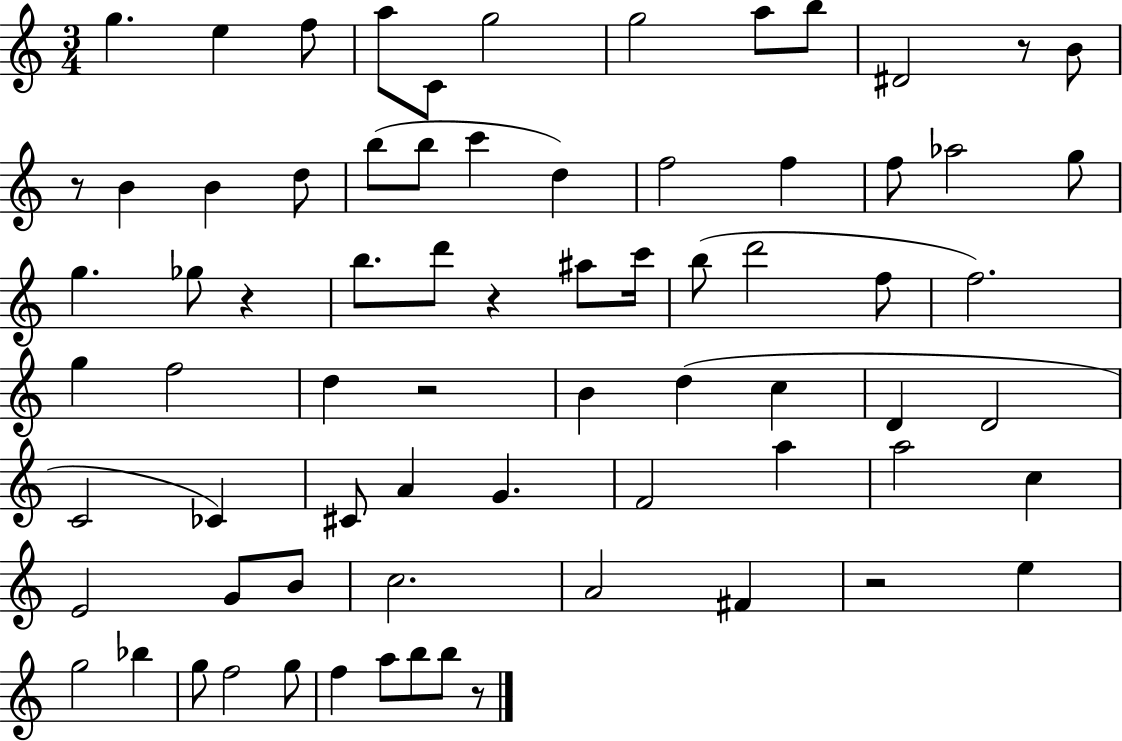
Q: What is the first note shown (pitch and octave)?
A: G5